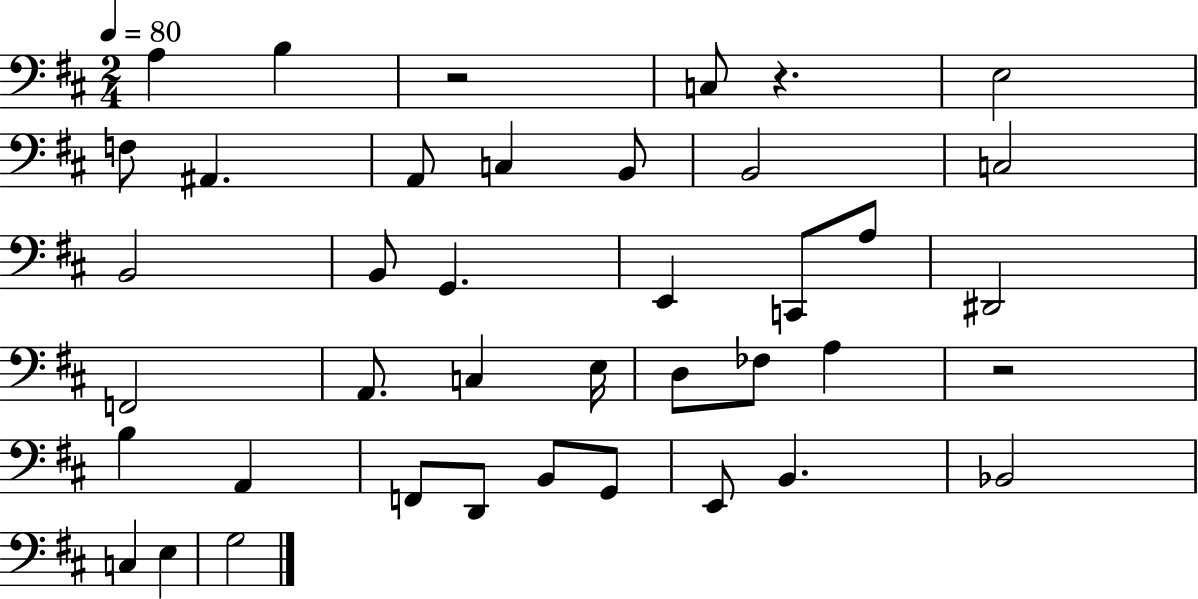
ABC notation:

X:1
T:
M:2/4
L:1/8
Q:1/4=80
K:D clef=bass
A,2 B,2 | z4 | =C, z3 | E,4 |
=F, ^A,,3 | A,, =C,2 B,, | B,,4 | =C,4 |
B,,4 | B,, G,,3 | E,,2 =C,, A, | ^D,,4 |
=F,,4 | A,,3/2 =C,2 E,/2 | D, _F, A,2 | z4 |
B,2 A,,2 | =F,, D,, B,, G,, | E,, B,,3 | _B,,4 |
=C,2 E,2 | G,4 |]